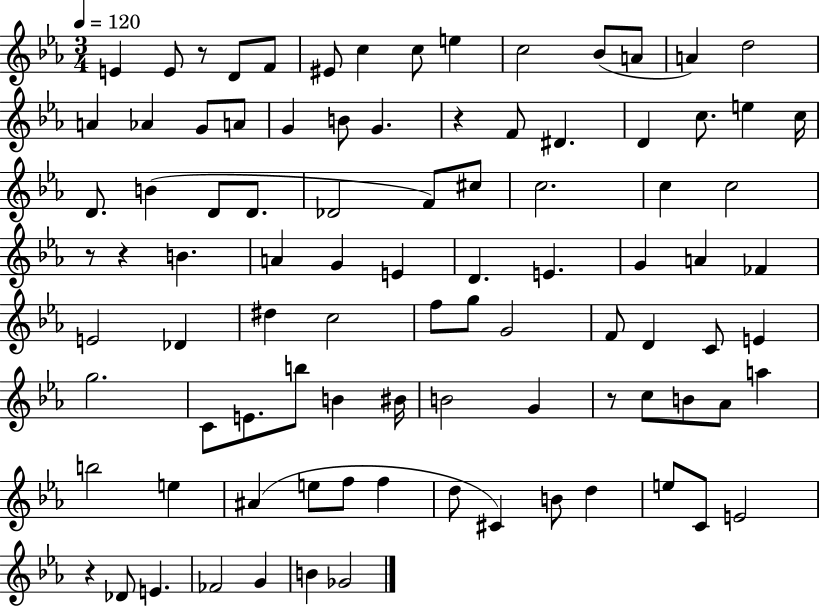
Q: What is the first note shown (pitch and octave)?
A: E4